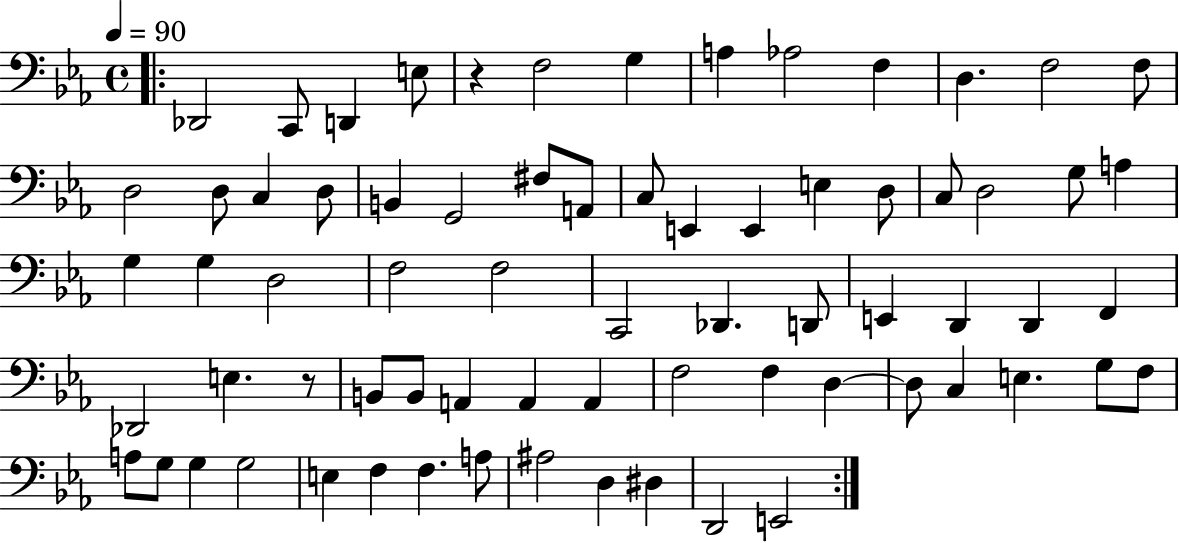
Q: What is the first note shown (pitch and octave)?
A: Db2